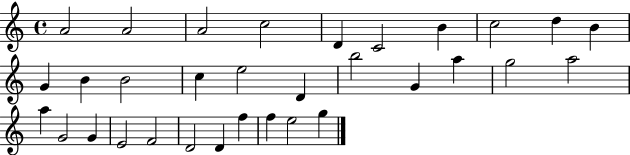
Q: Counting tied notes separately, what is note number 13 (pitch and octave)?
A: B4